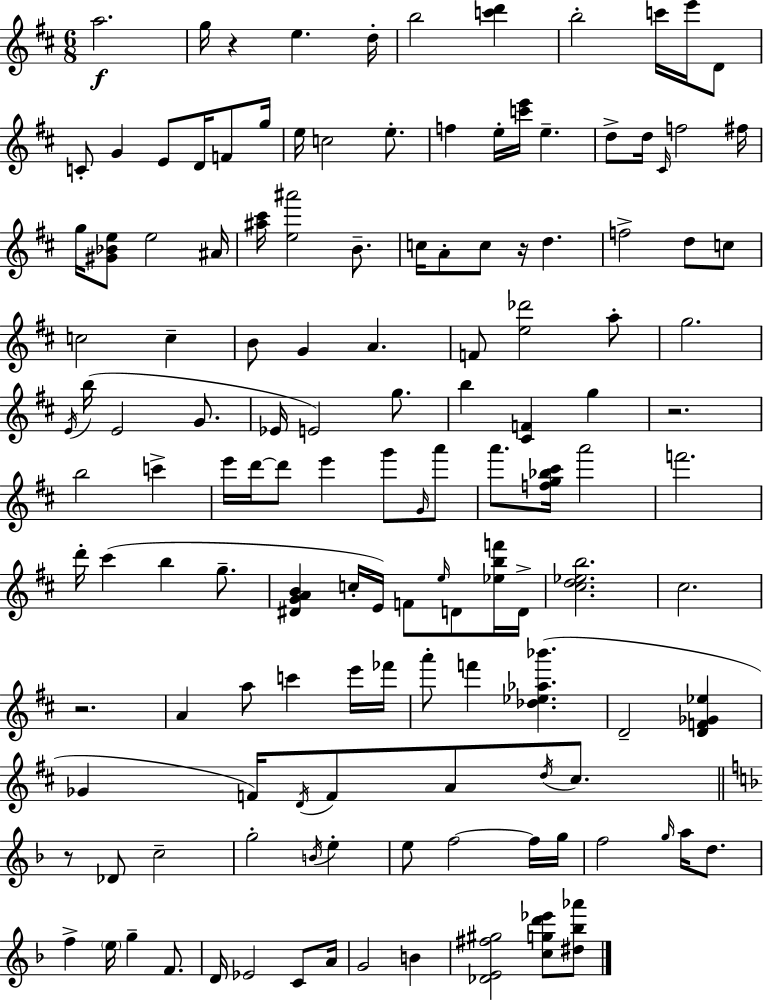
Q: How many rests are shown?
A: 5